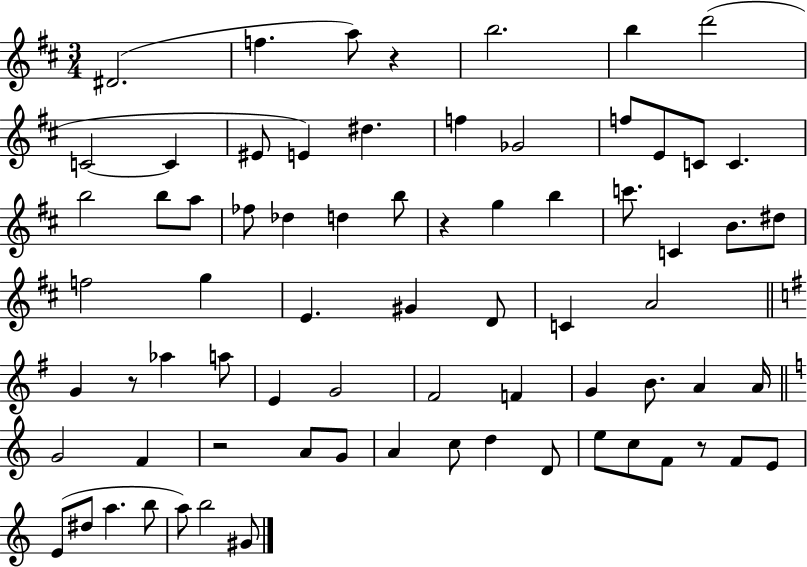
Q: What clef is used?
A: treble